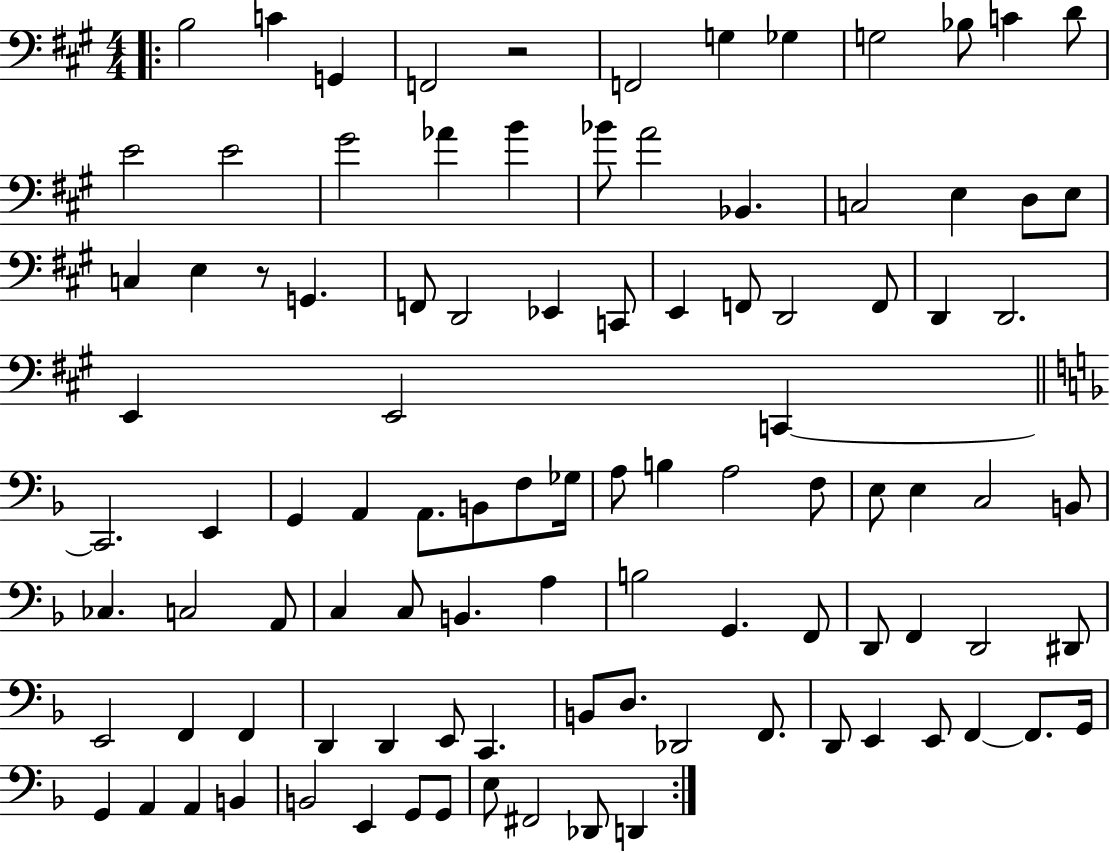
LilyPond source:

{
  \clef bass
  \numericTimeSignature
  \time 4/4
  \key a \major
  \repeat volta 2 { \bar ".|:" b2 c'4 g,4 | f,2 r2 | f,2 g4 ges4 | g2 bes8 c'4 d'8 | \break e'2 e'2 | gis'2 aes'4 b'4 | bes'8 a'2 bes,4. | c2 e4 d8 e8 | \break c4 e4 r8 g,4. | f,8 d,2 ees,4 c,8 | e,4 f,8 d,2 f,8 | d,4 d,2. | \break e,4 e,2 c,4~ | \bar "||" \break \key f \major c,2. e,4 | g,4 a,4 a,8. b,8 f8 ges16 | a8 b4 a2 f8 | e8 e4 c2 b,8 | \break ces4. c2 a,8 | c4 c8 b,4. a4 | b2 g,4. f,8 | d,8 f,4 d,2 dis,8 | \break e,2 f,4 f,4 | d,4 d,4 e,8 c,4. | b,8 d8. des,2 f,8. | d,8 e,4 e,8 f,4~ f,8. g,16 | \break g,4 a,4 a,4 b,4 | b,2 e,4 g,8 g,8 | e8 fis,2 des,8 d,4 | }
}